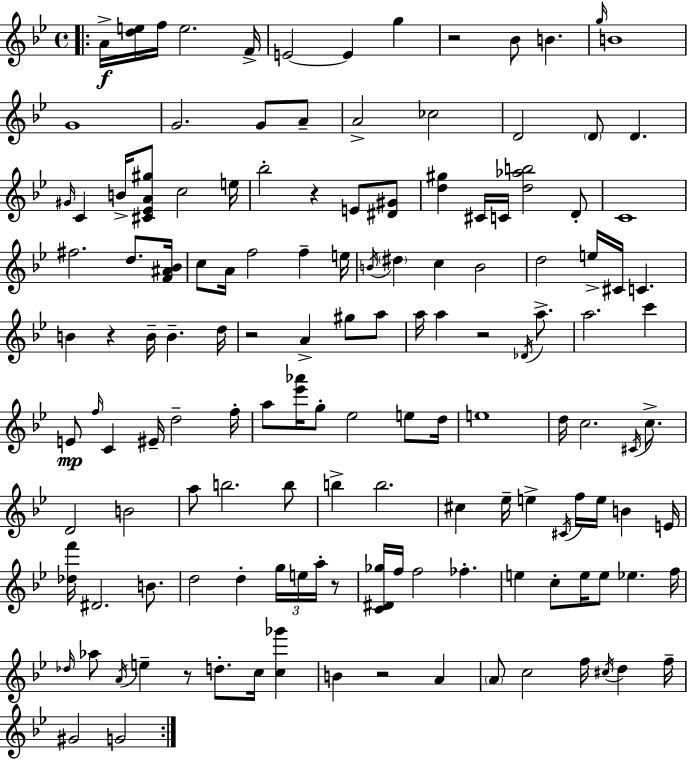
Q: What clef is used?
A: treble